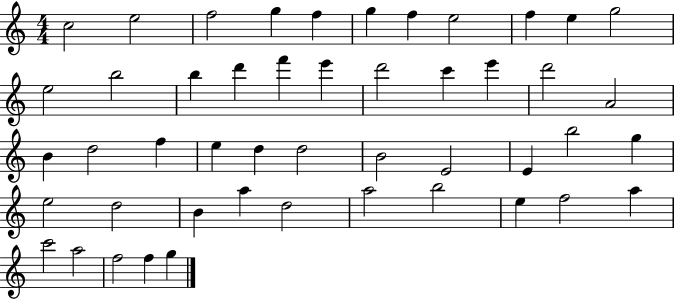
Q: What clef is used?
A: treble